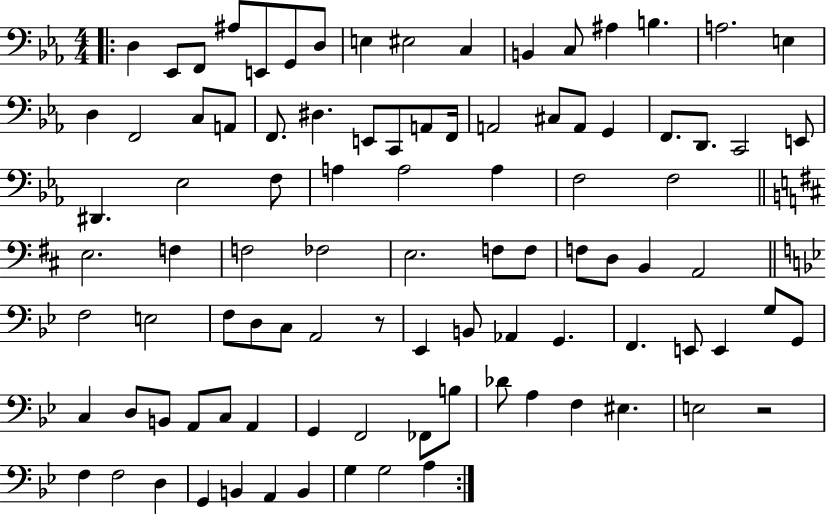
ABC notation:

X:1
T:
M:4/4
L:1/8
K:Eb clef=bass
|: D,2 E,, F,, ^A, =E,, G,, D, | =E,2 ^E,4 C,2 | =B,,2 C, ^A,2 =B,3 | =A,6 =E,2 |
D,2 F,,4 C, =A,, | F,,3/2 ^D,3 =E,, C,, =A,, F,,/2 | =A,,4 ^C, =A,, G,,2 | F,,3/2 D,,3/2 C,,4 =E,, |
^D,,3 E,4 F, | =A,2 =A,4 =A,2 | F,4 F,4 ||
K:D clef=bass
E,6 =F,2 | =F,4 _F,4 | E,6 =F, =F, | =F, D, B,,2 A,,4 ||
K:Bb clef=bass
F,4 =E,4 | F, D, C, A,,4 z | E,,2 =B,, _A,,2 G,,3 | F,,3 =E,, =E,,2 G, G,, |
C,2 D, =B,, A,, C, A,,2 | G,,2 F,,4 _F,, =B, | _D A,2 F,2 ^E,3 | =E,4 z4 |
F,2 F,4 D,2 | G,,2 =B,,2 A,,2 =B,,2 | G,2 G,4 A,2 :|